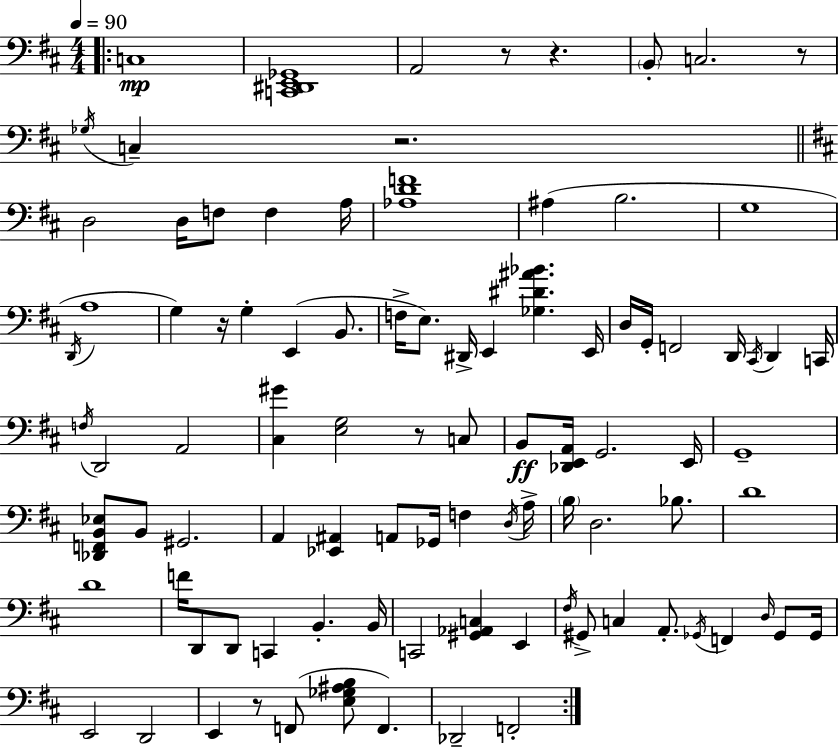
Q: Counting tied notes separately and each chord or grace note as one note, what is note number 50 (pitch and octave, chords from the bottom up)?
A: A2